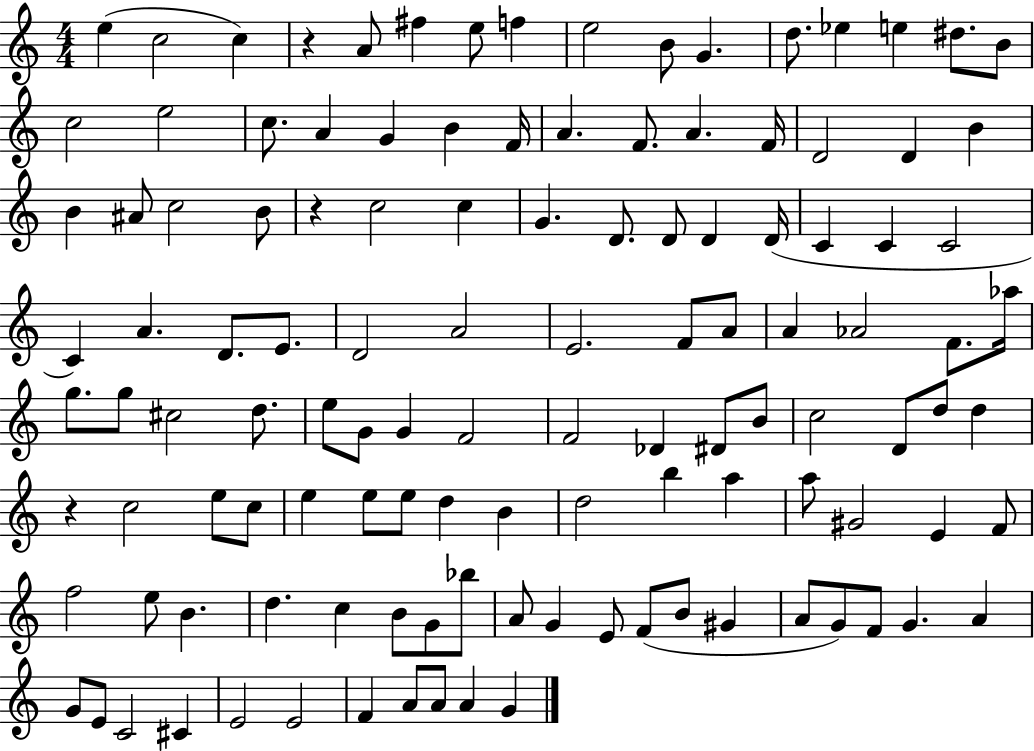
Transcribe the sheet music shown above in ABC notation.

X:1
T:
M:4/4
L:1/8
K:C
(e2 c4 c2) | z2 A ^f2 e =f2 | e4 B G3 | d3/2 _e2 =e2 ^d3/2 B |
c4 e4 | c3/2 A2 G2 B2 F/2 | A3 F3/2 A3 F/2 | D4 D2 B2 |
B2 ^A c4 B | z2 c4 c2 | G3 D3/2 D D2 (D/2 | C2 C2 C4 |
C2) A3 D3/2 E3/2 | D4 A4 | E6 F A | A2 _A4 F3/2 _a/2 |
g3/2 g ^c4 d3/2 | e G G2 F4 | F4 _D2 ^D B | c4 D d d2 |
z2 c4 e c | e2 e e d2 B2 | d4 b2 a2 | a ^G4 E2 F |
f4 e B3 | d3 c2 B G _b | A G2 E (F B ^G2 | A G) F G3 A2 |
G E C4 ^C2 | E4 E4 | F2 A A A2 G2 |]